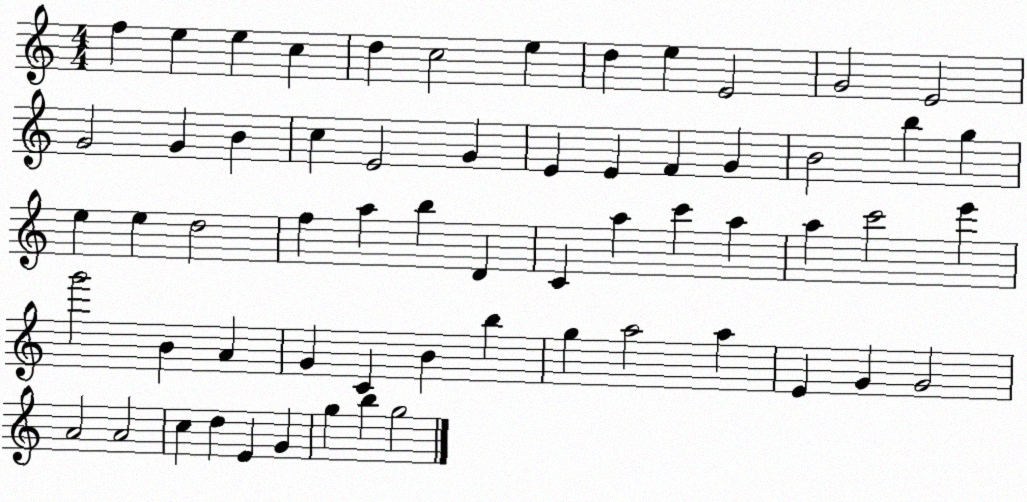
X:1
T:
M:4/4
L:1/8
K:C
f2 e2 e2 c2 | d2 c4 e2 | d2 e2 E4 | G4 E4 |
G4 G2 B2 | c2 E4 G2 | E2 E2 F2 G2 | B4 b2 g2 |
e2 e2 d4 | f2 a2 b2 D2 | C2 a2 c'2 a2 | a2 c'4 e'2 |
g'4 B2 A2 | G2 C2 B2 b2 | g2 a4 a2 | E2 G2 G4 |
A4 A4 | c2 d2 E2 G2 | g2 b2 g4 |]